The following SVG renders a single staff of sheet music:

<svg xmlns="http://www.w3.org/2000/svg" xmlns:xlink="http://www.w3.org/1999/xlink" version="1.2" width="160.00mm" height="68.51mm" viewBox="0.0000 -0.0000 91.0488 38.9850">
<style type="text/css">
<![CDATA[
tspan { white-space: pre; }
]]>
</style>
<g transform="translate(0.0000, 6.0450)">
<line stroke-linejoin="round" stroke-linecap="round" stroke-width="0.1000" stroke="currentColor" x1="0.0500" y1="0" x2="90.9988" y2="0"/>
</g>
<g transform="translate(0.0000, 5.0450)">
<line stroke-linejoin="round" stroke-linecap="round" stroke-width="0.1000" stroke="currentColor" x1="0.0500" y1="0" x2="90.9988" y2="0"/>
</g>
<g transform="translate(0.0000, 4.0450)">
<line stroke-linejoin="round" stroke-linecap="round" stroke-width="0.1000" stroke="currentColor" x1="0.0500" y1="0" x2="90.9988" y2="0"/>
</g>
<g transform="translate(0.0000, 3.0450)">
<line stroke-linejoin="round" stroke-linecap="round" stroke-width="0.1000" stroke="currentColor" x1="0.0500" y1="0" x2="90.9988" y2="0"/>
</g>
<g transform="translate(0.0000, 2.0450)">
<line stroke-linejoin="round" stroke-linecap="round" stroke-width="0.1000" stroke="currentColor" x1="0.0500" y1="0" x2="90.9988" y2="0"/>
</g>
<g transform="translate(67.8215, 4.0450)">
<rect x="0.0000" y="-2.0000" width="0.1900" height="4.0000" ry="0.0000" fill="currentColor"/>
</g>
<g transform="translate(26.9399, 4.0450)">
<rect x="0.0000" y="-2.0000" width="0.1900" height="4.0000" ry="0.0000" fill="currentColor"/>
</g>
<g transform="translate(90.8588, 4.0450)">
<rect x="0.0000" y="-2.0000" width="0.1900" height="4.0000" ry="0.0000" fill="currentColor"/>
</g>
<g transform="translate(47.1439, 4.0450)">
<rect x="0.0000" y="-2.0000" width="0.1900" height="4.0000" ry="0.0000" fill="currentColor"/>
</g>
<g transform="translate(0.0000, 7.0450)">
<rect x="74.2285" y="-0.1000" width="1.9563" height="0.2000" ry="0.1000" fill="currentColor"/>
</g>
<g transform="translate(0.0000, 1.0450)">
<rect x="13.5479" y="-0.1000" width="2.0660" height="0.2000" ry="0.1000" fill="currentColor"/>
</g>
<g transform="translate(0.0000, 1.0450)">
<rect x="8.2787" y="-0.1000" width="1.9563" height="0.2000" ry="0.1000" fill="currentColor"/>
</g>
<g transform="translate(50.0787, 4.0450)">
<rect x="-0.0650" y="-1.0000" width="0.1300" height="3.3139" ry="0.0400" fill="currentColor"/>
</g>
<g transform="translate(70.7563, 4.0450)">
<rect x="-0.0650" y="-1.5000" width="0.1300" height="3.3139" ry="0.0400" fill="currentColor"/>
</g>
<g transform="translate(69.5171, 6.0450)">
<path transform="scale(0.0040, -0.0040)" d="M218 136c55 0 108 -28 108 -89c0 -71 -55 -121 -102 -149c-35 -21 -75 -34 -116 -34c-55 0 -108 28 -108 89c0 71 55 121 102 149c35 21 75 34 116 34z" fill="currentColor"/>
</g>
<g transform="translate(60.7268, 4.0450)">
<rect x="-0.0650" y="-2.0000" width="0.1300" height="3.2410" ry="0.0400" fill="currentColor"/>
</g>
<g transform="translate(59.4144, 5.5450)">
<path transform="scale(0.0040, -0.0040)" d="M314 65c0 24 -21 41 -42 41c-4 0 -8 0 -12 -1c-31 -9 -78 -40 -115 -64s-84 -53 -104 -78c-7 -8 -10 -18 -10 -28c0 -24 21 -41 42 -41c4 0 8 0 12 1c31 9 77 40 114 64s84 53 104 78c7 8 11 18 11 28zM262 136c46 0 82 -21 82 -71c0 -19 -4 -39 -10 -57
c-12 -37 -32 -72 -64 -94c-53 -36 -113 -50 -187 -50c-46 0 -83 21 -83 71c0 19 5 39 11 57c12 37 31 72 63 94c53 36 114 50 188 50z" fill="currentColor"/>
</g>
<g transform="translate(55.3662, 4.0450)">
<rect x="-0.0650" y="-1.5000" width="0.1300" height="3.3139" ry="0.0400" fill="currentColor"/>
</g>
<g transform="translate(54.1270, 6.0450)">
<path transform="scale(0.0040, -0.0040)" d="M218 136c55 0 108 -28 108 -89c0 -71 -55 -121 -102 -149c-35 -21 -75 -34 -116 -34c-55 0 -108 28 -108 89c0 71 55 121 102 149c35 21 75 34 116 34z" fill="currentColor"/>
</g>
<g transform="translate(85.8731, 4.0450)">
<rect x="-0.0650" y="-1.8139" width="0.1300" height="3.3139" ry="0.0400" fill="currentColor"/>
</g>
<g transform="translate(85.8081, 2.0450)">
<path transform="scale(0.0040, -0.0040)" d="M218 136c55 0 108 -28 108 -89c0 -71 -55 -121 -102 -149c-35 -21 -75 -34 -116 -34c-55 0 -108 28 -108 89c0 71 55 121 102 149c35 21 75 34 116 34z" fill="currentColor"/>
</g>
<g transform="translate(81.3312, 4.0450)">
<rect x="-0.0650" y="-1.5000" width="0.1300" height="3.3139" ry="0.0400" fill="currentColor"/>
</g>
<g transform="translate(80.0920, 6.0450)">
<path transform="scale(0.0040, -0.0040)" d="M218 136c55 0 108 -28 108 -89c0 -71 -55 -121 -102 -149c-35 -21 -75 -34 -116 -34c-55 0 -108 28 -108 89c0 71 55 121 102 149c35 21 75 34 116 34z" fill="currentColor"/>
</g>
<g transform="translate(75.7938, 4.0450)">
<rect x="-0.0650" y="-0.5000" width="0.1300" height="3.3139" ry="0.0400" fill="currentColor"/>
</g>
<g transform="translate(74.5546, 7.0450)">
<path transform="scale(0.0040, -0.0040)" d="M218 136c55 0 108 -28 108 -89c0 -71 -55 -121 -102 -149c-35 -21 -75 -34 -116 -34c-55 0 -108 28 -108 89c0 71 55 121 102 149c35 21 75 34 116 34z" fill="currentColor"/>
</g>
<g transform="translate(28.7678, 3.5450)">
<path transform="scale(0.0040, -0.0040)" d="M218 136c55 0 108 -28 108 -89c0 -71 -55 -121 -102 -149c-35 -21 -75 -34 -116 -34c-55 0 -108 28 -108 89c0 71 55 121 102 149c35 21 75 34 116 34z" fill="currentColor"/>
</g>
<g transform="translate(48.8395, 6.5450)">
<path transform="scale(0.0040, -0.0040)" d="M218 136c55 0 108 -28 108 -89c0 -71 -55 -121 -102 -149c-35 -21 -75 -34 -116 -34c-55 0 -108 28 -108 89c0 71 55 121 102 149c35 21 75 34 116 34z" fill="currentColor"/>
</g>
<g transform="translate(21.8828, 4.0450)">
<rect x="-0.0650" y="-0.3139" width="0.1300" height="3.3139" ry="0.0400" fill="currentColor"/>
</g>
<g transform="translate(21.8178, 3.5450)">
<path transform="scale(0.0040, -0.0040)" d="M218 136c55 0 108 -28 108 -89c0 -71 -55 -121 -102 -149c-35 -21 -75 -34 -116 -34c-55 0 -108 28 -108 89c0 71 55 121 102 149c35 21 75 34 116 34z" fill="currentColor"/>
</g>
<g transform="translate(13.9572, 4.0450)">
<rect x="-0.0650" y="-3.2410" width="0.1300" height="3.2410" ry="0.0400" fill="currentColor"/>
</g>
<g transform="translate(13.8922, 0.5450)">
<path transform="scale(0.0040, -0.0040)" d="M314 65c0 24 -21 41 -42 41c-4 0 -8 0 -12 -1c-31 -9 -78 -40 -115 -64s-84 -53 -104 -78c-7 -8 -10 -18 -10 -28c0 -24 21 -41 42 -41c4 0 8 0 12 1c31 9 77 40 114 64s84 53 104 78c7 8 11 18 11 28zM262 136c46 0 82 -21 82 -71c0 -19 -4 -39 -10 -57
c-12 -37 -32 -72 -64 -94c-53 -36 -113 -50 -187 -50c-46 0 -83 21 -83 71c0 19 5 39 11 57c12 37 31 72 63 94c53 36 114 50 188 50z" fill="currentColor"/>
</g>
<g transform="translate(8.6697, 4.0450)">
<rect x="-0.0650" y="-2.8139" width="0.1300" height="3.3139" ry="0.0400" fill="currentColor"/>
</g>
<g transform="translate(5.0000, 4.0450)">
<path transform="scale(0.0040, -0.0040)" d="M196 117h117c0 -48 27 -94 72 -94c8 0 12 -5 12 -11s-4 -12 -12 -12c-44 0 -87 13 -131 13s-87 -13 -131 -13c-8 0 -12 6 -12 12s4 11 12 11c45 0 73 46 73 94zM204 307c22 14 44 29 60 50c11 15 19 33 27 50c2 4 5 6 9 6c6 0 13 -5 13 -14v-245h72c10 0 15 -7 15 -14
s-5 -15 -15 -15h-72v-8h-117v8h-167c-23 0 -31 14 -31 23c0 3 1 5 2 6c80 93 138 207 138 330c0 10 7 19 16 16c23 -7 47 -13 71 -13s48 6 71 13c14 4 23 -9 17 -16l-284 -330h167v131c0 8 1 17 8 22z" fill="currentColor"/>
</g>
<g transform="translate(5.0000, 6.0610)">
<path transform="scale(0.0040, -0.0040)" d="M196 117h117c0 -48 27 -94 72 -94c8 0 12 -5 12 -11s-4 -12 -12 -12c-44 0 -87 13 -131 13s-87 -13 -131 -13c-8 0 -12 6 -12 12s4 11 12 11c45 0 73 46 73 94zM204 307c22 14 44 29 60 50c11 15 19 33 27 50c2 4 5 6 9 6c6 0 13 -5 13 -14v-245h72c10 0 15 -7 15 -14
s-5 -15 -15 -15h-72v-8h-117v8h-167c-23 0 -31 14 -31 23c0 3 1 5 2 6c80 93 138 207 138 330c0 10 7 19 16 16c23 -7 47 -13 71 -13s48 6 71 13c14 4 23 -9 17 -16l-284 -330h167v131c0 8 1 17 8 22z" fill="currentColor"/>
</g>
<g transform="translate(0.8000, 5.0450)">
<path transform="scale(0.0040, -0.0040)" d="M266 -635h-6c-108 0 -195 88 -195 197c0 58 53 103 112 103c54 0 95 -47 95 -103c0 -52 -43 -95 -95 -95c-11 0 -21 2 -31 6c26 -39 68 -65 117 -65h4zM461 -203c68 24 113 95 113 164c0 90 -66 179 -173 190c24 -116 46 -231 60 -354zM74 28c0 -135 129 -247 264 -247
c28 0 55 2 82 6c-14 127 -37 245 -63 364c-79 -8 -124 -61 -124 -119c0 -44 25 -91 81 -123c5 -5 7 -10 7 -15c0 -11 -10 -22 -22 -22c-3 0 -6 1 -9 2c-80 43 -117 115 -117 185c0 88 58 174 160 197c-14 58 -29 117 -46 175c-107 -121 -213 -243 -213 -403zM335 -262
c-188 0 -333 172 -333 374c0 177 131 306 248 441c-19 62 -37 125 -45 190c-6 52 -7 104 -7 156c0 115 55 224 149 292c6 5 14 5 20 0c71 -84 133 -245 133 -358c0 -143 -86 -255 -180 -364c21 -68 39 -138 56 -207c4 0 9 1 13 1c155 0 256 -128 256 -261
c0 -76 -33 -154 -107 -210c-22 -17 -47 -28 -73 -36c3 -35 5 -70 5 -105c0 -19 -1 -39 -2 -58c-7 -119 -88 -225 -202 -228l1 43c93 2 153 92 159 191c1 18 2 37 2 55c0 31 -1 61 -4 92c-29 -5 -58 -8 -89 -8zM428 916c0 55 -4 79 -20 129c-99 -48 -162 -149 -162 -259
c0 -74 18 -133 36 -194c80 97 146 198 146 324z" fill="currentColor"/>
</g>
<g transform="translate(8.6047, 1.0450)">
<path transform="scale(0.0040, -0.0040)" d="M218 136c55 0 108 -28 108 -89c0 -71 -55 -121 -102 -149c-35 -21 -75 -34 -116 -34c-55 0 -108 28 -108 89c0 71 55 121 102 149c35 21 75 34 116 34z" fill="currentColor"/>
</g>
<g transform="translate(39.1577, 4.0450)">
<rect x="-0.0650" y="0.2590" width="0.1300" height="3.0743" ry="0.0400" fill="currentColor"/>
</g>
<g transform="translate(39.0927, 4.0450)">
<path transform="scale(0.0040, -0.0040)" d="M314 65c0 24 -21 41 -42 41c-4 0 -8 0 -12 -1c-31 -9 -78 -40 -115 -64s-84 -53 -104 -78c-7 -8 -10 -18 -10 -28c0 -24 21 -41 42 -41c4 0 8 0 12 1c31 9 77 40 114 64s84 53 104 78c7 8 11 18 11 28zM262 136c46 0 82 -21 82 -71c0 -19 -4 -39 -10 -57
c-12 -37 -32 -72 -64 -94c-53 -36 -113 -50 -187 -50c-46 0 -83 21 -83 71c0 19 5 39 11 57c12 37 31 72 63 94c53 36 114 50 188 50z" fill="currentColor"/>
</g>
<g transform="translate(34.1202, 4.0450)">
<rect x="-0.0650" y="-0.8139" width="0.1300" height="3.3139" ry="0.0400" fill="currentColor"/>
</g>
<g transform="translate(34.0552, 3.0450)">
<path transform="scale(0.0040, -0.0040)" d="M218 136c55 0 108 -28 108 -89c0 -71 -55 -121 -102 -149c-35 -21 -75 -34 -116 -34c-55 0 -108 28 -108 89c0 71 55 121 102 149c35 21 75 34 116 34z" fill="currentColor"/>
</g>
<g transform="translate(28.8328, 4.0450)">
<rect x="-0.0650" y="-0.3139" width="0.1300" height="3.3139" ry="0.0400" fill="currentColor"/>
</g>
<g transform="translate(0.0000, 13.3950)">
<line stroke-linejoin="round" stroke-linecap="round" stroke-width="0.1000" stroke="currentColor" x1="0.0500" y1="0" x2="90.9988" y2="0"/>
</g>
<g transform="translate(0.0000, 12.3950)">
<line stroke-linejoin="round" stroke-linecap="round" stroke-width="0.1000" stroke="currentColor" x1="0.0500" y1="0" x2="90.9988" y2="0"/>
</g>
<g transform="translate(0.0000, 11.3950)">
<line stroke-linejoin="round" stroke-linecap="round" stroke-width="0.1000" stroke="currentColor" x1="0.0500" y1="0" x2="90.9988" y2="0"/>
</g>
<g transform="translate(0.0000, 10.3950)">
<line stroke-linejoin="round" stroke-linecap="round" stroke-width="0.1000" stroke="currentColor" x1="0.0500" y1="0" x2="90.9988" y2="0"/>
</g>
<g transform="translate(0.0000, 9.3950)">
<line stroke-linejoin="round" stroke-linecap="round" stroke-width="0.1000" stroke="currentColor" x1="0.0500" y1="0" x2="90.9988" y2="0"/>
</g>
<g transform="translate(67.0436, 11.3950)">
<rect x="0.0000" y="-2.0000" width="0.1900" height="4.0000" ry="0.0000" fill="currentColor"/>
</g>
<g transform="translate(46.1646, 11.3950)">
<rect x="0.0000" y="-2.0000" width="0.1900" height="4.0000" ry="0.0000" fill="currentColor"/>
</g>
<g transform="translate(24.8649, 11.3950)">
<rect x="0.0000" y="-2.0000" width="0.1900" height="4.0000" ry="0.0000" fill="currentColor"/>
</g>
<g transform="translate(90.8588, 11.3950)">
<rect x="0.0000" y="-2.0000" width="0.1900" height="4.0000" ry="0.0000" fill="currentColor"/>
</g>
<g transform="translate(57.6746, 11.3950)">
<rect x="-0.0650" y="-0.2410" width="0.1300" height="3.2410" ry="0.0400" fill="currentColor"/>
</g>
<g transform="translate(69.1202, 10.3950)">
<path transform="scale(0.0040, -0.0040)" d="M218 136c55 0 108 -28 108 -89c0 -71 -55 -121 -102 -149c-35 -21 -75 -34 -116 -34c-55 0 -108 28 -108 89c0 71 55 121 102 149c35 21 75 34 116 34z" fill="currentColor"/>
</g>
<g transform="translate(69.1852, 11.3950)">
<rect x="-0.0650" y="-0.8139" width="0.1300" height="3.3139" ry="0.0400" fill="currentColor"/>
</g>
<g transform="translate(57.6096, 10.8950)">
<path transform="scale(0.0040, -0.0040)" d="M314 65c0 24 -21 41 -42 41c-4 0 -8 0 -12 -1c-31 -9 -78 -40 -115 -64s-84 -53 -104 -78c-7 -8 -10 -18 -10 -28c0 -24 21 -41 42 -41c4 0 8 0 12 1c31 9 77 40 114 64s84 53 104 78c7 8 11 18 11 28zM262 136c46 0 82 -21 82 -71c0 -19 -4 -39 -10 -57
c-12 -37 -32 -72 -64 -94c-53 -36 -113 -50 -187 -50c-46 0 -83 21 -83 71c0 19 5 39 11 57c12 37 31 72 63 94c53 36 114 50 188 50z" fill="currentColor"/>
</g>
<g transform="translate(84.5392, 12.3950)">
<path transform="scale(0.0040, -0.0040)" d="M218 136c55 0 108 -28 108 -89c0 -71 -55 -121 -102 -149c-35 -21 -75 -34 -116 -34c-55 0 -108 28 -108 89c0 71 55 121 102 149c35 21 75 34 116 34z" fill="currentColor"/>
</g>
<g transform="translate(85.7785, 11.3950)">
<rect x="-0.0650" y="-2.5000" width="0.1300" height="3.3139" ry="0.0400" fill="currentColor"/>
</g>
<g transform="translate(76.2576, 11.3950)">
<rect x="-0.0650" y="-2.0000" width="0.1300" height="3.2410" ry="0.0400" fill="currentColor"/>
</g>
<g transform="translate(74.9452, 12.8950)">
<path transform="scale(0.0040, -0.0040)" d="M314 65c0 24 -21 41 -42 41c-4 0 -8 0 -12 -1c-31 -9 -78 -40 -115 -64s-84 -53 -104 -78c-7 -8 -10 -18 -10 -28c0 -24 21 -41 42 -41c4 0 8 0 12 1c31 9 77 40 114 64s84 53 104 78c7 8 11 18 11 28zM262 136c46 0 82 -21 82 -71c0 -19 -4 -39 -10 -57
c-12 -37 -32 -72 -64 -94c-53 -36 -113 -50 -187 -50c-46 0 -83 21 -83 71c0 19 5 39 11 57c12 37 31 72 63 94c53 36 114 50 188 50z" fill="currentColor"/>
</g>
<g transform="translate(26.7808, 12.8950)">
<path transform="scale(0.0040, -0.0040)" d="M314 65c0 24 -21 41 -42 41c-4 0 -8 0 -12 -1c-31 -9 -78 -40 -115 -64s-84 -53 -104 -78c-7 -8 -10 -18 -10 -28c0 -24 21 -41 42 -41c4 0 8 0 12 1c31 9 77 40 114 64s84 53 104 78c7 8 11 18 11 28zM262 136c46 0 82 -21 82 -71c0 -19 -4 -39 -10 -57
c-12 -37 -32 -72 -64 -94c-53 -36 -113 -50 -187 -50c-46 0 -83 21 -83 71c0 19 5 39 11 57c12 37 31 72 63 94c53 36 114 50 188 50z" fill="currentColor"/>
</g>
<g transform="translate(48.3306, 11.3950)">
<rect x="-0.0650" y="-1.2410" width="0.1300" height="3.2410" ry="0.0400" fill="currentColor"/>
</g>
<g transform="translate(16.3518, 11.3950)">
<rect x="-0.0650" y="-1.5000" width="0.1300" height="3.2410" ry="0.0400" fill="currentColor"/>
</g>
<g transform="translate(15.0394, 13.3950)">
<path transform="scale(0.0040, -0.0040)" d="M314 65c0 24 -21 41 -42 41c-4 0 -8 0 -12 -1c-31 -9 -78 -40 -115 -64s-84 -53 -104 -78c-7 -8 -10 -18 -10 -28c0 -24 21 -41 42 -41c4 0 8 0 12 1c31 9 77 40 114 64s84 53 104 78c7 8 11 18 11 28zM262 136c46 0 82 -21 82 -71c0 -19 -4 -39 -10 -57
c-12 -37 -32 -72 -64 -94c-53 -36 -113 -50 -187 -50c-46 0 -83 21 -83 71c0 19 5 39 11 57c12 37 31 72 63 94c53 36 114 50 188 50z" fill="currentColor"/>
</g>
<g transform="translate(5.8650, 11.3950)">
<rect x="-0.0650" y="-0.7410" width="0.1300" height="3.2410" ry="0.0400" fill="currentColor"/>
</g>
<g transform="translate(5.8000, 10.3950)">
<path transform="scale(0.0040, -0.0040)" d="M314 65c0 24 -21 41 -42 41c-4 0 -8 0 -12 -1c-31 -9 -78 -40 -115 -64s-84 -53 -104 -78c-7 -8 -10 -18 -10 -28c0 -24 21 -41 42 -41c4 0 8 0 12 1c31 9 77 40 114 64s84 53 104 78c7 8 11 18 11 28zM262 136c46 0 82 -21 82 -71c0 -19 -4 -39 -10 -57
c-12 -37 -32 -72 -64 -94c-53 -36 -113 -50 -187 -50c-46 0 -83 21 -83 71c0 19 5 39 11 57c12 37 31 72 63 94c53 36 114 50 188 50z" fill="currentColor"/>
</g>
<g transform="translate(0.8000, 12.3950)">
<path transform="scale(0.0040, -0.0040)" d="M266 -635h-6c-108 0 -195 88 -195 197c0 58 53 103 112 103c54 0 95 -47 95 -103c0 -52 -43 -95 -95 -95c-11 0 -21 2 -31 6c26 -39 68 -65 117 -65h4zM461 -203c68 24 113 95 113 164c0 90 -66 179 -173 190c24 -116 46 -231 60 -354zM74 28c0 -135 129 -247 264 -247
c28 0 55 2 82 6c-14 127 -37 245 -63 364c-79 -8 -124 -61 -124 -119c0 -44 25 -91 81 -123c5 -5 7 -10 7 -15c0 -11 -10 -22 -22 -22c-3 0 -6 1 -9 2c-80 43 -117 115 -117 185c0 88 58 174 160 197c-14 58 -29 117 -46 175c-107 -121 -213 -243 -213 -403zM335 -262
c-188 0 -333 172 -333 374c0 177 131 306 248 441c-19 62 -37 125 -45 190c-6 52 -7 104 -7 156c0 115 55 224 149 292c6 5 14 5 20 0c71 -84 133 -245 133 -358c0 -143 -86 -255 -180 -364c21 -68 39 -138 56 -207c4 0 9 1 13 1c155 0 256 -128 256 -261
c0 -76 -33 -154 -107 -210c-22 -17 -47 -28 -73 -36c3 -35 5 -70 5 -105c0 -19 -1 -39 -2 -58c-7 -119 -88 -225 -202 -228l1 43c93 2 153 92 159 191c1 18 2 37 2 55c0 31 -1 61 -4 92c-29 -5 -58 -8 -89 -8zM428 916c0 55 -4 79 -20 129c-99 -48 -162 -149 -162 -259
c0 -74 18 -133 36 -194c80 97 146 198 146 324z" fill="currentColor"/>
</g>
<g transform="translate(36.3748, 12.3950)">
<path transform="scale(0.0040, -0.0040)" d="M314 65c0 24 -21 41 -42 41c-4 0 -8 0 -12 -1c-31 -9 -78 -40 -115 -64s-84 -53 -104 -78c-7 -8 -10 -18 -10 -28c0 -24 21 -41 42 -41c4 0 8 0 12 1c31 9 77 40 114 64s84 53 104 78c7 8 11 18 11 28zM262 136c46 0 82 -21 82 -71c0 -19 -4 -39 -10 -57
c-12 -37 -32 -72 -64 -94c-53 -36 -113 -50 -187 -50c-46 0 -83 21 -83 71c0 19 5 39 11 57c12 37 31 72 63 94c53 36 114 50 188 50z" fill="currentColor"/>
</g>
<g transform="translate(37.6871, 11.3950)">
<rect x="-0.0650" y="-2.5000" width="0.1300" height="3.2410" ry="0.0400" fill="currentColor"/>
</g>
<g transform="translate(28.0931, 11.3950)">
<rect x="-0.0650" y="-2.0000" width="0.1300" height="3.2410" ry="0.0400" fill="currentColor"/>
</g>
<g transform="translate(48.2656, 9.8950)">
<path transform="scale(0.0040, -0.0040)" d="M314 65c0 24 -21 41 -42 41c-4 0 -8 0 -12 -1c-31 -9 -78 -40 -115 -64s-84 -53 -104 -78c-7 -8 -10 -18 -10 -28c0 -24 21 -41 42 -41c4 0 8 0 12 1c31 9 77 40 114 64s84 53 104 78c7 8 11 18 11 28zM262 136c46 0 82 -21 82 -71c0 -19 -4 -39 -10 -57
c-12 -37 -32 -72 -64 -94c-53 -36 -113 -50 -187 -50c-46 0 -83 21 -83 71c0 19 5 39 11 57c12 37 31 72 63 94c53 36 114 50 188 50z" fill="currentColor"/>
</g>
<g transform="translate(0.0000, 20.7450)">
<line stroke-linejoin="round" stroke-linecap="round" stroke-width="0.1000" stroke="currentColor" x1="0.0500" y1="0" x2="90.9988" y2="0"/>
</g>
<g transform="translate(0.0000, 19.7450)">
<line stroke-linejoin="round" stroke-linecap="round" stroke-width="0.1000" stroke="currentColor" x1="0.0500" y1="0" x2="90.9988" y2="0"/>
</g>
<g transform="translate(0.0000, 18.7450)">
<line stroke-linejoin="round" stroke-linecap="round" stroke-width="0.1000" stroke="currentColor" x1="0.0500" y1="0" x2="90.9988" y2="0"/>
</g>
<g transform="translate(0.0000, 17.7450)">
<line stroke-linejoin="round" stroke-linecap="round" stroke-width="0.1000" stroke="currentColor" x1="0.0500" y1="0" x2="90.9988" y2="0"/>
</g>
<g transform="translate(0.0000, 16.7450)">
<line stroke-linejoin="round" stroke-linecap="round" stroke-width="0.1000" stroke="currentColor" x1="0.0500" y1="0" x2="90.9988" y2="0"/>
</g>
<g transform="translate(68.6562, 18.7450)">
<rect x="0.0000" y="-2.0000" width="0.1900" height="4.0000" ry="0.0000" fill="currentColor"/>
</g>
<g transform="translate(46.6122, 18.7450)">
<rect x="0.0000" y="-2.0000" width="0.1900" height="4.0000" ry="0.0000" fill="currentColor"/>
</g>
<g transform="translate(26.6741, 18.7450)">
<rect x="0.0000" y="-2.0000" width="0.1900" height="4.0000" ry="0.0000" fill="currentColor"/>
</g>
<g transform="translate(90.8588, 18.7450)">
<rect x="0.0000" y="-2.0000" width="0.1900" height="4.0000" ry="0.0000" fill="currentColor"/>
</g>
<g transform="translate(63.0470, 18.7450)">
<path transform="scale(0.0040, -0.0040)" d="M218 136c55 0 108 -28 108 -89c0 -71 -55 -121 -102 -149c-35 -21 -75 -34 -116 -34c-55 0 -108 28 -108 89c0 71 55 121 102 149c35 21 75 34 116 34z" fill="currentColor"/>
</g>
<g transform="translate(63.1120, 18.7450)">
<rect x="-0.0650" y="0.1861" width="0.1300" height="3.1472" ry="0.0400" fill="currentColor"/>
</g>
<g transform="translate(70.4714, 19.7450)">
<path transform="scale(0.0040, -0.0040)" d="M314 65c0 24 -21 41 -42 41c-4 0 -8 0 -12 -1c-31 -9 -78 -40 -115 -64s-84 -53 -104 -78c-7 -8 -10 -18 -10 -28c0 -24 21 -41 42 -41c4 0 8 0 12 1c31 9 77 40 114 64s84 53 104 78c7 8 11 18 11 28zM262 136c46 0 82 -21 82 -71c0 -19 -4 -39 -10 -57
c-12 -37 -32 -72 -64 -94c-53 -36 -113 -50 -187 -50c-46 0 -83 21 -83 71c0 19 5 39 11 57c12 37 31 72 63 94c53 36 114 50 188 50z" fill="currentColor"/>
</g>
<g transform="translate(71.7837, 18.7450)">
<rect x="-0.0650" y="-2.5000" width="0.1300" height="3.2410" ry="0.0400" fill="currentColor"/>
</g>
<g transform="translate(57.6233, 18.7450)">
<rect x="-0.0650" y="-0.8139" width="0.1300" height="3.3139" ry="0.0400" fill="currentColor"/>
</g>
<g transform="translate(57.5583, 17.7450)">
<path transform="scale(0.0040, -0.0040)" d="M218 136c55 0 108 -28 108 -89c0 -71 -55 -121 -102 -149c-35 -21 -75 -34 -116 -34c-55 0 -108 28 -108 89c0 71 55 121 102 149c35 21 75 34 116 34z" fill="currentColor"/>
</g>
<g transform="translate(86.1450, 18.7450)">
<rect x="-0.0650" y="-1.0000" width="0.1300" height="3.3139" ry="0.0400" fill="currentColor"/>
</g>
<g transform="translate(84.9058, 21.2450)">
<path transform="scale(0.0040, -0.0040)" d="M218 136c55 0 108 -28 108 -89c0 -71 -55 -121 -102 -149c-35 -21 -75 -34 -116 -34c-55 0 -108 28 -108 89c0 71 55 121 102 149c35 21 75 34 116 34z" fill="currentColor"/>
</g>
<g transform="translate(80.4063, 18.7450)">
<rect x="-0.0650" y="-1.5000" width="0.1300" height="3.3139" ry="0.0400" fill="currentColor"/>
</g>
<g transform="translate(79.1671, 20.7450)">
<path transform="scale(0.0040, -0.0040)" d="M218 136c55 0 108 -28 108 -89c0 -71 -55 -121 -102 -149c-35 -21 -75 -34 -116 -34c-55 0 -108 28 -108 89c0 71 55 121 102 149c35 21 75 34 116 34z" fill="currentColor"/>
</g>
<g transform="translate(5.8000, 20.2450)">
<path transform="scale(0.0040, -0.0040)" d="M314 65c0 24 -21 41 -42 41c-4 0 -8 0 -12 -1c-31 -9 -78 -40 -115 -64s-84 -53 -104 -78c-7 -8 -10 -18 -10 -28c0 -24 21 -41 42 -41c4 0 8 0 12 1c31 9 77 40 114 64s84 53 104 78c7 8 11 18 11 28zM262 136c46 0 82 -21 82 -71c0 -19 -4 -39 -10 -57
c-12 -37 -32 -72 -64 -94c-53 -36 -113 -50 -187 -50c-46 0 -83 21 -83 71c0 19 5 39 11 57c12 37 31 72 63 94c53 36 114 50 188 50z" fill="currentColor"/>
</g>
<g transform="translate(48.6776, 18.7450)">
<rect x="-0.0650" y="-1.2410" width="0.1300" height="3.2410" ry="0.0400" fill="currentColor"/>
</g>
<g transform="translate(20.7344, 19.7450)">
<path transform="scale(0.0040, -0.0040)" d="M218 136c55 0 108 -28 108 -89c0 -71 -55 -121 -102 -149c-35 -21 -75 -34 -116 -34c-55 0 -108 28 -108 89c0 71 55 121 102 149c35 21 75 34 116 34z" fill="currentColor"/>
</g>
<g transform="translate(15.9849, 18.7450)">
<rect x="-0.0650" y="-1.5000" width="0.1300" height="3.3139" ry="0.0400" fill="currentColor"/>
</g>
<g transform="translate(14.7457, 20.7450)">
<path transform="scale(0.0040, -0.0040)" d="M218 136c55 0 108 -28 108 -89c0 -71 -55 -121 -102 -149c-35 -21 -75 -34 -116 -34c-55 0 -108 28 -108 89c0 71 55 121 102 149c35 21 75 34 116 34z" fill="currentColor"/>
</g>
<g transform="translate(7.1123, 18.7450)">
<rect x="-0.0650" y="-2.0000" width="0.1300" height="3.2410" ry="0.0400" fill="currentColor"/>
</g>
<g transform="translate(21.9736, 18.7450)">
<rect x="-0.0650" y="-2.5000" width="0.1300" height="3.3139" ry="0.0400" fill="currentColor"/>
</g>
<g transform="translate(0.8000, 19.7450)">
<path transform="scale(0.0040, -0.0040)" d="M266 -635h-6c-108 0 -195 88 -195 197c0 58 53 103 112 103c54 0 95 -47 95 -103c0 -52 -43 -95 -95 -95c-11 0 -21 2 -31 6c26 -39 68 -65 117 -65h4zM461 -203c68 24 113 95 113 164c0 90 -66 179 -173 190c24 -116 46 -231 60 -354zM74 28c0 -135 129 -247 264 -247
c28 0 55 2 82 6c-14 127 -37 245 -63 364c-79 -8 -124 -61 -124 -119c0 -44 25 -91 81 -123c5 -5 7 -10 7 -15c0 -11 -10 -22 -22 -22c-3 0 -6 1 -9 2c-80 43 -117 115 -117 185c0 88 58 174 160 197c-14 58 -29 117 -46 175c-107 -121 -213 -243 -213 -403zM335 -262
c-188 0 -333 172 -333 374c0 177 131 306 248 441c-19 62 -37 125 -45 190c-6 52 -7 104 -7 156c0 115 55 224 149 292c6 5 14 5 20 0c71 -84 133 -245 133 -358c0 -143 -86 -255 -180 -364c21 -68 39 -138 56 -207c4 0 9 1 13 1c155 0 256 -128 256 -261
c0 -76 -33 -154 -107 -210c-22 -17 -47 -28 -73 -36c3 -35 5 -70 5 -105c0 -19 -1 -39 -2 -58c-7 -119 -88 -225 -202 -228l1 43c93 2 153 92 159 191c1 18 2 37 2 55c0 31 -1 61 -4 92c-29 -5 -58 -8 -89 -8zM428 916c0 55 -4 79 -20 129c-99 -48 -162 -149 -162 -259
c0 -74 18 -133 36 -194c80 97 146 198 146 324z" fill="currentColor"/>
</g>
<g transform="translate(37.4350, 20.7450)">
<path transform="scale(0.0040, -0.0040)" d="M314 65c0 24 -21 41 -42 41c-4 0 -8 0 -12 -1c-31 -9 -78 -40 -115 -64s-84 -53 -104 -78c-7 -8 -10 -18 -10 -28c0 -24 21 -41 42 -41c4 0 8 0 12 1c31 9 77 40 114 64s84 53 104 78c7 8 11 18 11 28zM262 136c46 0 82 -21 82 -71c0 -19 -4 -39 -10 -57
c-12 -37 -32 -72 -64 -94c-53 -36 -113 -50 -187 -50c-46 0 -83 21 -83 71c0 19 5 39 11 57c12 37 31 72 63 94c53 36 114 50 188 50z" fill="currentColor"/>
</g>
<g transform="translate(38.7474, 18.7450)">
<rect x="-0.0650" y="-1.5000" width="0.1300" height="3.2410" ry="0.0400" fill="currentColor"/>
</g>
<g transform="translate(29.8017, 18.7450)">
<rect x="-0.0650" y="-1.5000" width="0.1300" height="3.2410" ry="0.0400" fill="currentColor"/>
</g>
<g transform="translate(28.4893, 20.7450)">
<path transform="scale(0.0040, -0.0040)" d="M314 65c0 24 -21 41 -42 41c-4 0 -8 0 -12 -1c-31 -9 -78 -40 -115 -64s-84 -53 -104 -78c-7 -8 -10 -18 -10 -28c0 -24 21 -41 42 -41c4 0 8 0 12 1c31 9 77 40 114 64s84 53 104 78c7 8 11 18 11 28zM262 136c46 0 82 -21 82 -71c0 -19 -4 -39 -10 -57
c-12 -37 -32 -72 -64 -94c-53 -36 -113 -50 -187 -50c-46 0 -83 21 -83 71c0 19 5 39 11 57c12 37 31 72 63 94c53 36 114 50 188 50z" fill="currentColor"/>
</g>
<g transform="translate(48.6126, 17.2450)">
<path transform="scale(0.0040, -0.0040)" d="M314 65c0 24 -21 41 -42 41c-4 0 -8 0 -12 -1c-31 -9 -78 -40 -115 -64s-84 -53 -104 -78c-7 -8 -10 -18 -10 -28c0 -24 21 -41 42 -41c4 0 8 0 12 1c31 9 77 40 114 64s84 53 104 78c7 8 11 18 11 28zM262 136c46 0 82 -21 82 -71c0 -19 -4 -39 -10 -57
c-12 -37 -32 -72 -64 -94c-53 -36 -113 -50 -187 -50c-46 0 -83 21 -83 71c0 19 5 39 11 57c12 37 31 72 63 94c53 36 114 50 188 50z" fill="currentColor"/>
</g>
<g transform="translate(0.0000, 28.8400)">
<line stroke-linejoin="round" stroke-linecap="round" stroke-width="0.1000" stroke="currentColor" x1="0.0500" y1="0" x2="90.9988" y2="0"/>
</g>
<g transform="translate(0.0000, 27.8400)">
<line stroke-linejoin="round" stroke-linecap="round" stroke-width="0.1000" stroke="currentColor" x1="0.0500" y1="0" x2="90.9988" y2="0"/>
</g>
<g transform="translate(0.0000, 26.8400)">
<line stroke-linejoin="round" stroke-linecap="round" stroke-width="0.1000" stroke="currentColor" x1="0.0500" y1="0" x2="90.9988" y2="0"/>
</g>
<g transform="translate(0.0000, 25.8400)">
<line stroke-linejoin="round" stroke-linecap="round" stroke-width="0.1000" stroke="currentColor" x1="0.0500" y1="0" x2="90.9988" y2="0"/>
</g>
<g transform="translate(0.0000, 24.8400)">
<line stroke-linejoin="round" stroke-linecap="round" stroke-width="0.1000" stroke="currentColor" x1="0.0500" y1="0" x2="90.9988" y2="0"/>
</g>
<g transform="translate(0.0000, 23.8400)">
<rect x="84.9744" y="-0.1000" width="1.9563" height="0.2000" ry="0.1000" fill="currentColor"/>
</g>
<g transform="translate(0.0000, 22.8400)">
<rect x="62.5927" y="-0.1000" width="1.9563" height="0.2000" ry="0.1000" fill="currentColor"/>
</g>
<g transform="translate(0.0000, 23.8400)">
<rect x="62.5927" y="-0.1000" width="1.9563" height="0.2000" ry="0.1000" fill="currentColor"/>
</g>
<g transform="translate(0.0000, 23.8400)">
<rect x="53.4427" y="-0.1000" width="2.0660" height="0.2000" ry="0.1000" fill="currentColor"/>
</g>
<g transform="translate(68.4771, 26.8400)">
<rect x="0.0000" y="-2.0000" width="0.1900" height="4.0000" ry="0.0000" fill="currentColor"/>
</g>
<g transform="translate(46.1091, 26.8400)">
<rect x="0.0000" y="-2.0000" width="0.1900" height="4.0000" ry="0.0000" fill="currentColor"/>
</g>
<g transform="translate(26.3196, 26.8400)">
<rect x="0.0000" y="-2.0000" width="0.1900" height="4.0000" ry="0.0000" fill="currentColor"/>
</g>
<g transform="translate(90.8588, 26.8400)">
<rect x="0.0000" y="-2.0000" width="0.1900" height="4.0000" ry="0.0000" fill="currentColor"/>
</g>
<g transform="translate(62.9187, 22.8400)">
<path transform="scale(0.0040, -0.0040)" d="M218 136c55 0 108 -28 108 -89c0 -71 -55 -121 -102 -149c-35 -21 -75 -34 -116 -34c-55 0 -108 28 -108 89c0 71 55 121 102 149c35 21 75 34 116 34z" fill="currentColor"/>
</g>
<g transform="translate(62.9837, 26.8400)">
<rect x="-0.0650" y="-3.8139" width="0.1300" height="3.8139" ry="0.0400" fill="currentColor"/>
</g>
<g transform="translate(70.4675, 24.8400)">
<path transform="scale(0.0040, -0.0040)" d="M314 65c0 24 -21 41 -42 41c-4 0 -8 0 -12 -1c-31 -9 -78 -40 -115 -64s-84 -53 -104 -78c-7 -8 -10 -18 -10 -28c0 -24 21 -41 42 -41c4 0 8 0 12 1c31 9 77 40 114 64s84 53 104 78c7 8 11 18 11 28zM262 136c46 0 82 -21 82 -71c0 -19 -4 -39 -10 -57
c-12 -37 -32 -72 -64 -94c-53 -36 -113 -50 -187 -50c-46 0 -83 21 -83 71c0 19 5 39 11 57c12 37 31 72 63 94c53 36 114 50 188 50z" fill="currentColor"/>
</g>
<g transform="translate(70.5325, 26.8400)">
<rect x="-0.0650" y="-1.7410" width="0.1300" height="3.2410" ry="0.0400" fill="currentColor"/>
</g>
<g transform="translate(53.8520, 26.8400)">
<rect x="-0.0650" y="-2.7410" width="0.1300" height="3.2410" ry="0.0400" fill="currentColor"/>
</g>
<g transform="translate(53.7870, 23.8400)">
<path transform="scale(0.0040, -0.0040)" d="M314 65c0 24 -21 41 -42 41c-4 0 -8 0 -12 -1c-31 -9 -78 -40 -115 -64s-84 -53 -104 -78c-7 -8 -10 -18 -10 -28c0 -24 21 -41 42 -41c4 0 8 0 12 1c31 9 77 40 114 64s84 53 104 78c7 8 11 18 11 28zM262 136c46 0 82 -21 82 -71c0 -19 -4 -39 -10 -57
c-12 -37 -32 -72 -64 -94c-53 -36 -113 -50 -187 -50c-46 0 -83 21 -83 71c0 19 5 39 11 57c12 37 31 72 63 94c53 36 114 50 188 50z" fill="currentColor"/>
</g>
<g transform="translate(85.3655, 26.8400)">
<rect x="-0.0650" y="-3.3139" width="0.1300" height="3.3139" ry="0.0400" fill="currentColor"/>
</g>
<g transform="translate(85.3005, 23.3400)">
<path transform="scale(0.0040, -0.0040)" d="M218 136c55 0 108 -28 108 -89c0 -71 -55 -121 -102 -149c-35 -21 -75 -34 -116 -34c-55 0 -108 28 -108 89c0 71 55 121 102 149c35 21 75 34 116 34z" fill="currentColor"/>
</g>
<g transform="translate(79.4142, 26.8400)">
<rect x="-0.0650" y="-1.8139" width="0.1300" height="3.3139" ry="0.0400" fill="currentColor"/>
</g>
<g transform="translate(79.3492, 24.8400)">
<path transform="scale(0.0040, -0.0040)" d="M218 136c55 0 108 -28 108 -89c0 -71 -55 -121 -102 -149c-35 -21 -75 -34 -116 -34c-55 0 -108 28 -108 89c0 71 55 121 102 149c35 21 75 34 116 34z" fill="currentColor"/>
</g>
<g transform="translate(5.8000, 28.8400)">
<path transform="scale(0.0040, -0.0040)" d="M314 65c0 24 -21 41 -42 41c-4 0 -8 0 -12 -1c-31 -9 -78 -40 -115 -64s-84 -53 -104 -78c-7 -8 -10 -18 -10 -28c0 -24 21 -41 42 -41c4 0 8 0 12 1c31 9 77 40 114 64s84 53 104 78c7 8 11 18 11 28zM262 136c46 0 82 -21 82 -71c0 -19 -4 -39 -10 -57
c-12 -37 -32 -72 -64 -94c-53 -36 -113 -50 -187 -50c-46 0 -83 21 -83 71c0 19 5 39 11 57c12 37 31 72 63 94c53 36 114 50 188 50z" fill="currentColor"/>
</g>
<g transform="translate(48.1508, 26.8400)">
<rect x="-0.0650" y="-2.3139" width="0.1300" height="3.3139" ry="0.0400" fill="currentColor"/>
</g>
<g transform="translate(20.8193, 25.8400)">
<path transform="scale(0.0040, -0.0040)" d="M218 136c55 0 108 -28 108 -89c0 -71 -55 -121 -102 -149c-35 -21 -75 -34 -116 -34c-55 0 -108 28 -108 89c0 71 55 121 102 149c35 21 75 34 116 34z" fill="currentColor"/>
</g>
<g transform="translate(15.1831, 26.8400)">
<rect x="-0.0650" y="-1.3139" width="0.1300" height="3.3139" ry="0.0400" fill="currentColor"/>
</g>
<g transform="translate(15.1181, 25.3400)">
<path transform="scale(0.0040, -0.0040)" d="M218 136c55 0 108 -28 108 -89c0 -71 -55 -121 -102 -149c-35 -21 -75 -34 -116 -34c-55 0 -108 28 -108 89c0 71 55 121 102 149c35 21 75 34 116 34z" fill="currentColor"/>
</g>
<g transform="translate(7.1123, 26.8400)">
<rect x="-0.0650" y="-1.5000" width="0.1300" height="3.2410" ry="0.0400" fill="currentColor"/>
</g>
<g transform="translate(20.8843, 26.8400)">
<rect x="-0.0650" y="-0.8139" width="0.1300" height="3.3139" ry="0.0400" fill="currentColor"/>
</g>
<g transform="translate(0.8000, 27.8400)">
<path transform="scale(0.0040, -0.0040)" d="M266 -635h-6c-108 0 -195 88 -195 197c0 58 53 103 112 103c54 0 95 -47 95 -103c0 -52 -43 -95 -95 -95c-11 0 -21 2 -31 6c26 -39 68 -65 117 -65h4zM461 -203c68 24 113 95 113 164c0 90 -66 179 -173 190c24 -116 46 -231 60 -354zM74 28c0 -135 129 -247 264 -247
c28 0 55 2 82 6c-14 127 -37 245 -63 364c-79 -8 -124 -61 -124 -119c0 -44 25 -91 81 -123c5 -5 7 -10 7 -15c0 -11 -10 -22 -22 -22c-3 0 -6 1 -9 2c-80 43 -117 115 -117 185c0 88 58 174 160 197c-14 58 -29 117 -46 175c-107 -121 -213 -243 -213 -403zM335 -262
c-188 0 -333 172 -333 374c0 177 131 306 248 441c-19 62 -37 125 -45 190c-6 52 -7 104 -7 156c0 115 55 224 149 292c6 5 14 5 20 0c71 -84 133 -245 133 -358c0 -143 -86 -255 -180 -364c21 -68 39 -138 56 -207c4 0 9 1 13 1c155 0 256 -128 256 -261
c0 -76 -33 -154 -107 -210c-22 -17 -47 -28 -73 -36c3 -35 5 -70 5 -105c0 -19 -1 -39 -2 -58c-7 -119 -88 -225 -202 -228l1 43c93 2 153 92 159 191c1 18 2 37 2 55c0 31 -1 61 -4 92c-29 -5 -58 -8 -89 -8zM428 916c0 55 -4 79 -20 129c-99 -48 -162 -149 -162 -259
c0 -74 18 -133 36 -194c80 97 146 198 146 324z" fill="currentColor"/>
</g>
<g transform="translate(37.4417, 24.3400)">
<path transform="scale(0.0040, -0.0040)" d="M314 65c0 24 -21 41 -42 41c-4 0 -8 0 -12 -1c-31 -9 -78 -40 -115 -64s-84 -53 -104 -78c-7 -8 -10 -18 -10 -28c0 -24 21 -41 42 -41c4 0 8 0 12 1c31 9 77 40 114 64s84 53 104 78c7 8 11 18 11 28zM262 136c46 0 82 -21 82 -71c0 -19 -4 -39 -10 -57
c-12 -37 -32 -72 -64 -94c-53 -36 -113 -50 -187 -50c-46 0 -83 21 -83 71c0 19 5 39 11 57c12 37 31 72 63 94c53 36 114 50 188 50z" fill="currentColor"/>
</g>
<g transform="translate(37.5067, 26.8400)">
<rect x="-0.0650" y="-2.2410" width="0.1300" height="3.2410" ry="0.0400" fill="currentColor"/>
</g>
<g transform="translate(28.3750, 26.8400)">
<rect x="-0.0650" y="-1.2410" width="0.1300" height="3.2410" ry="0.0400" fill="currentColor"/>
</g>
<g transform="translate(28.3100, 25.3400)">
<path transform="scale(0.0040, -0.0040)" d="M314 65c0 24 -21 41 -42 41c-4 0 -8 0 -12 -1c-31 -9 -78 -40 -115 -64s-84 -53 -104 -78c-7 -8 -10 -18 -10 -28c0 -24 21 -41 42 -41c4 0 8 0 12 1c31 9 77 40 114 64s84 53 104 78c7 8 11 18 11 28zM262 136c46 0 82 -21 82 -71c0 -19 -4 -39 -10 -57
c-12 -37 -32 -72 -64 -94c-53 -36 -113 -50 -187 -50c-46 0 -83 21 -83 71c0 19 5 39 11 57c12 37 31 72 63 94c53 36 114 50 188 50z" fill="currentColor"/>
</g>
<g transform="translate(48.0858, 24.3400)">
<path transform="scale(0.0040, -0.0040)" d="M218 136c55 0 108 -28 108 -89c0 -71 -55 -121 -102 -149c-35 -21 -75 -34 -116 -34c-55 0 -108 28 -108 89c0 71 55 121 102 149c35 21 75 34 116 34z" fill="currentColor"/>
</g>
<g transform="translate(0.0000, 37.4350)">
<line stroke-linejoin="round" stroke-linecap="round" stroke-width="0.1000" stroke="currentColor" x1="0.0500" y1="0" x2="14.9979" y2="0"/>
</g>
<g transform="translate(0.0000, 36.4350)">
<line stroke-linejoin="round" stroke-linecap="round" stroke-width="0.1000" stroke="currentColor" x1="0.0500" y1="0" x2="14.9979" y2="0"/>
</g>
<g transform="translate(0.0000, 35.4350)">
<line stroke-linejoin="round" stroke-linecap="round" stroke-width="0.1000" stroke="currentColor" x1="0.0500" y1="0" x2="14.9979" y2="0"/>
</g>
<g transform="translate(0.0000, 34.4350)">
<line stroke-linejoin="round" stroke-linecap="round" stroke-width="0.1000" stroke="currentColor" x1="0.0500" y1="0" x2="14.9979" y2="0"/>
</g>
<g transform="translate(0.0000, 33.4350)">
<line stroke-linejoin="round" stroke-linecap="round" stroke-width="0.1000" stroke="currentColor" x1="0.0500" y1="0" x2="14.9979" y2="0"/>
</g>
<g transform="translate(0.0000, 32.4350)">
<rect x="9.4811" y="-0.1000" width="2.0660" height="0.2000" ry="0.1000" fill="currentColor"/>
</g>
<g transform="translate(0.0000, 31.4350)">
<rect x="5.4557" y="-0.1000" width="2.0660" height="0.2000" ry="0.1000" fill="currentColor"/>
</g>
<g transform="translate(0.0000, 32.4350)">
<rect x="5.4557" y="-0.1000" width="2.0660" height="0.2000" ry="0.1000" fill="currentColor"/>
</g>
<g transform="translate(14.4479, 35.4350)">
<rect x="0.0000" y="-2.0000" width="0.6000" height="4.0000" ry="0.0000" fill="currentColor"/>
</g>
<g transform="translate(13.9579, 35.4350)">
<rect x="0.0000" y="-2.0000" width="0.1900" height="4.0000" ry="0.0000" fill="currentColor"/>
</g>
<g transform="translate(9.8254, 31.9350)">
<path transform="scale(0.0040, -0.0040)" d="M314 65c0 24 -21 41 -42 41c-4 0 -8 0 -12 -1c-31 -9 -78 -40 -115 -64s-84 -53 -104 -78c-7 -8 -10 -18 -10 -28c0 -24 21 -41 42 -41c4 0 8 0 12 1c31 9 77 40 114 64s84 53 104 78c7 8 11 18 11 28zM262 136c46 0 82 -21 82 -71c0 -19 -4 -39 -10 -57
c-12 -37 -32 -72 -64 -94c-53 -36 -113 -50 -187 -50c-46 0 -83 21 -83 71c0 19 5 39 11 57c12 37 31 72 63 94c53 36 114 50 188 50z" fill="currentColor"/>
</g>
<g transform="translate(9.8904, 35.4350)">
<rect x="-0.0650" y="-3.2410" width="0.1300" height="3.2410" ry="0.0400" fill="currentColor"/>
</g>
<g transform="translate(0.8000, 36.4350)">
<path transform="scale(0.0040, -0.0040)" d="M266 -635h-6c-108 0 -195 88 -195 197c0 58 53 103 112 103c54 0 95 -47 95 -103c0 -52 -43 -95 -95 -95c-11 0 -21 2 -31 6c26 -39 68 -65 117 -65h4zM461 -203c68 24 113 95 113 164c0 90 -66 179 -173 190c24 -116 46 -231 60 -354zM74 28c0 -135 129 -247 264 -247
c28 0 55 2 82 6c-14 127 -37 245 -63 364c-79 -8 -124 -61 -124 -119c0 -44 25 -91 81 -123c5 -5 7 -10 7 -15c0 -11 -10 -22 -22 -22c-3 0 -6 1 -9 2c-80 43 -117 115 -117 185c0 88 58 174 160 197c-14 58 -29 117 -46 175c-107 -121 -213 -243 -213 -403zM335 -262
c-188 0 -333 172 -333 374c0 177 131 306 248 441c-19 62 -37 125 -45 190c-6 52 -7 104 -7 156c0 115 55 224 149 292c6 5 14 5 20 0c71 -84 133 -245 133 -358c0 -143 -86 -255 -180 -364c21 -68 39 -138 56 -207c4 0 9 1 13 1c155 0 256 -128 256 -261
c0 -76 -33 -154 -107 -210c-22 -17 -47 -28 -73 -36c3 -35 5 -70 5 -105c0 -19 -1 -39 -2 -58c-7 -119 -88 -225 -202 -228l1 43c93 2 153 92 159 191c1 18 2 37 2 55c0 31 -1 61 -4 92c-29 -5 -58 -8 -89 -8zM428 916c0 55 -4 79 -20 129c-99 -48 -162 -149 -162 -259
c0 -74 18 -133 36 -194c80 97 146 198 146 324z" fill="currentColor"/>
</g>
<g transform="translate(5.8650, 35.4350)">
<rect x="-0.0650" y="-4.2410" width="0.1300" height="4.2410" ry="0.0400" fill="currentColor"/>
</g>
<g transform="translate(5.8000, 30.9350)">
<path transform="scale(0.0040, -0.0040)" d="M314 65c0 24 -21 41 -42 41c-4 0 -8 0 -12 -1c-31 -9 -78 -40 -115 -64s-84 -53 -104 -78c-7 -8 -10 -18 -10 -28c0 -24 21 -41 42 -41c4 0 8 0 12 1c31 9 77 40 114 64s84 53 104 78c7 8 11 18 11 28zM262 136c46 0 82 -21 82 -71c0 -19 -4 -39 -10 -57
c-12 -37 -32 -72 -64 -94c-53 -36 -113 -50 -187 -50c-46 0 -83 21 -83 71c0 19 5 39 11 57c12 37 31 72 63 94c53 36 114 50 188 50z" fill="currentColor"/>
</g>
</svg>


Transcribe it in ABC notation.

X:1
T:
M:4/4
L:1/8
K:C
a2 b4 c2 | c2 d2 B4 | D2 E2 F4 | E2 C2 E2 f2 |
d4 E4 | F4 G4 | e4 c4 | d2 F4 G2 |
F4 E2 G2 | E4 E4 | e4 d2 B2 | G4 E2 D2 |
E4 e2 d2 | e4 g4 | g2 a4 c'2 | f4 f2 b2 |
d'4 b4 |]